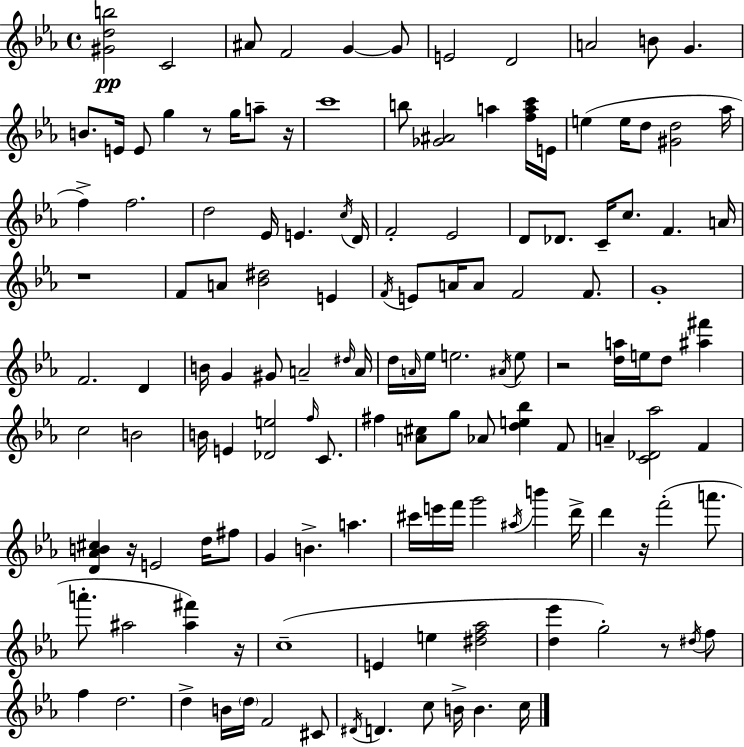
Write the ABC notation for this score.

X:1
T:
M:C
L:1/8
K:Cm
!pp![^Gd=b]4 C4 | ^A F4 G2- G | =E4 D4 | =A4 =B G3 |
=B3/2 =E/2 =E g2 z g/2 !tenuto!=a z/2 | c'8 | =b [_G^A]4 =a2 [f=ac']/2 =E/2 | (=e2 =e/2 d [^Gd]4 a/2 |
!accent!f2) f6 | d4 E/2 =E3 {/c/2} D/2 | .F4 E4 | D _D3/2 !tenuto!C/2 c3/2 F3 =A/2 |
z8 | F =A [B^d]4 =E2 | {/F/2} =E =A/2 =A F4 F3/2 | .G8 |
F6 D2 | =B/2 G2 ^G !tenuto!=A4 {^d/2} =A/2 | d/2 {=A/2} e/2 =e6 {/^A/2} =e | z4 [d=a]/2 =e/2 d [^a^f']2 |
c4 =B4 | =B/2 =E2 [_D=e]4 {f/2} C3/2 | ^f2 [=A^c] g _A [d=eb]2 =F | !tenuto!=A2 [C_D_a]4 F2 |
[DA=B^c]2 z/2 =E4 d/2 ^f | G2 !accent!=B3 =a3 | ^c'/2 =e'/2 f'/2 g'4 {/^a/2} =b'2 !accent!d'/2 | d'2 z/2 (.f'4 =a'3/2 |
.=a'3/2 ^a4 [^a^f']2) z/2 | (!tenuto!c8 | =E2 =e2 [^dfa]4 | [de']2 .g4) z {/^d/2} f |
f2 d6 | !accent!d2 =B/2 d/2 F4 ^C | {/^D/2} =D3 c !accent!=B/2 =B3 c/2 |]